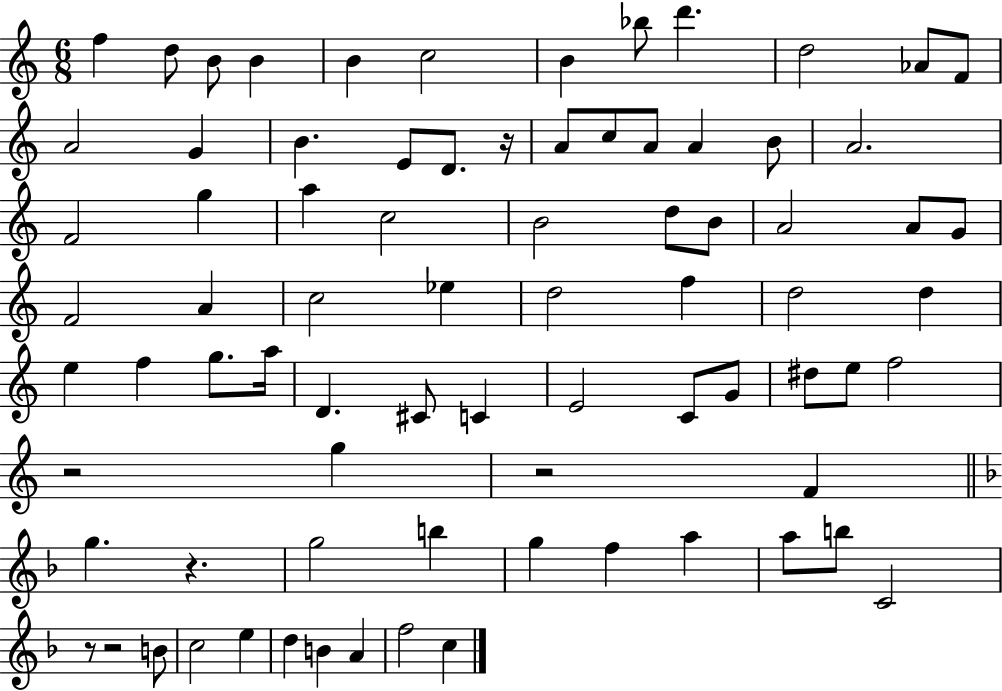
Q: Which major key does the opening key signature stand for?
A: C major